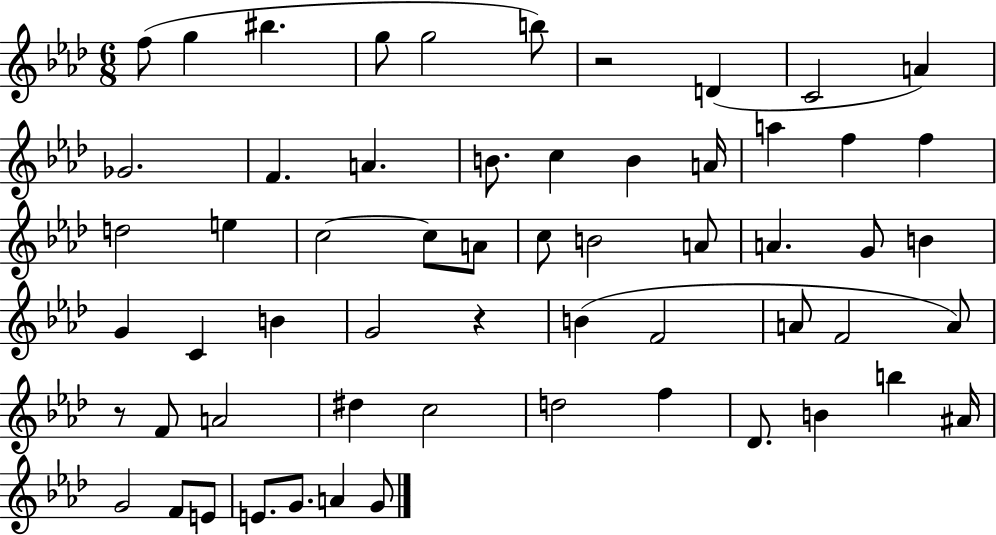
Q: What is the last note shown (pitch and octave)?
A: G4